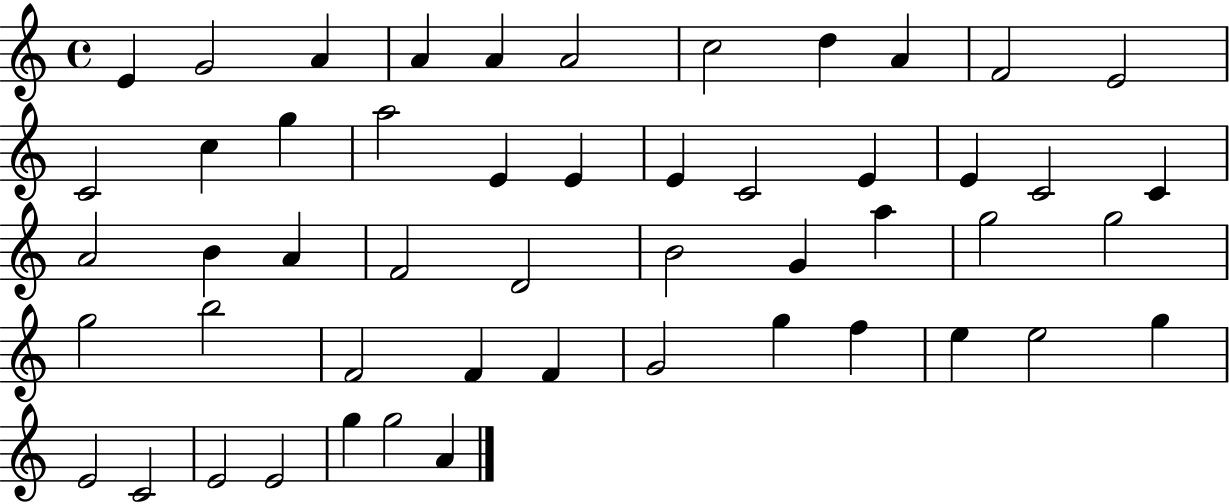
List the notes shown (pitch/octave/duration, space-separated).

E4/q G4/h A4/q A4/q A4/q A4/h C5/h D5/q A4/q F4/h E4/h C4/h C5/q G5/q A5/h E4/q E4/q E4/q C4/h E4/q E4/q C4/h C4/q A4/h B4/q A4/q F4/h D4/h B4/h G4/q A5/q G5/h G5/h G5/h B5/h F4/h F4/q F4/q G4/h G5/q F5/q E5/q E5/h G5/q E4/h C4/h E4/h E4/h G5/q G5/h A4/q